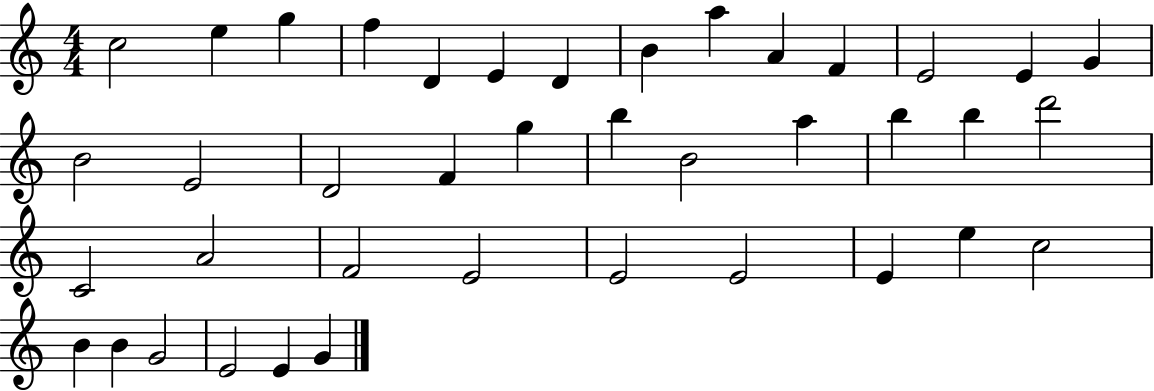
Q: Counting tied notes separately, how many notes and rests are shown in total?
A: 40